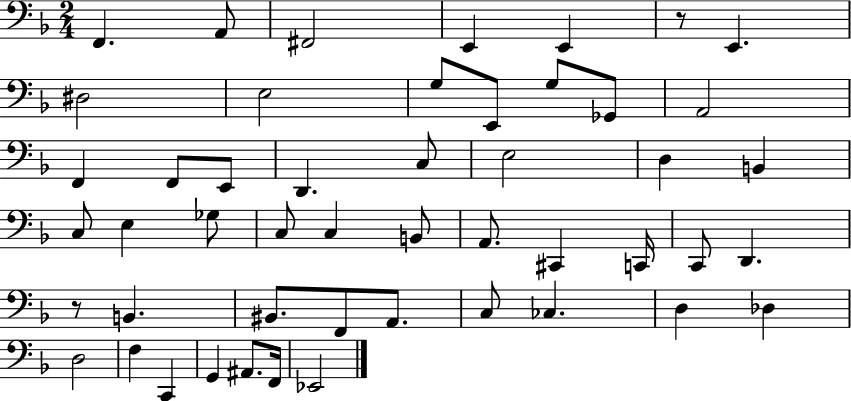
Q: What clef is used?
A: bass